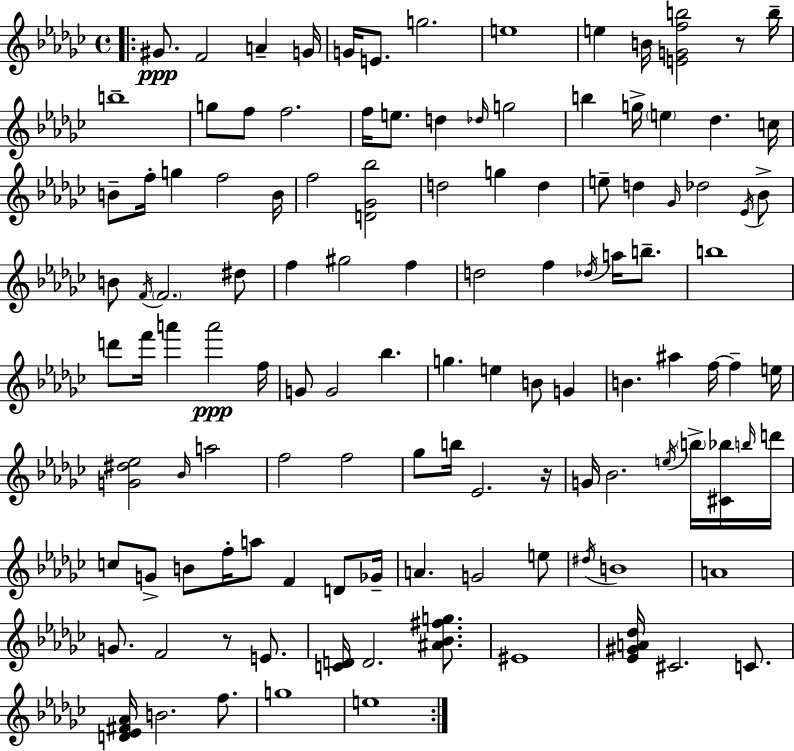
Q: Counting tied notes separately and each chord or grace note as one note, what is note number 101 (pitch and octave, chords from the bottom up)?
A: A4